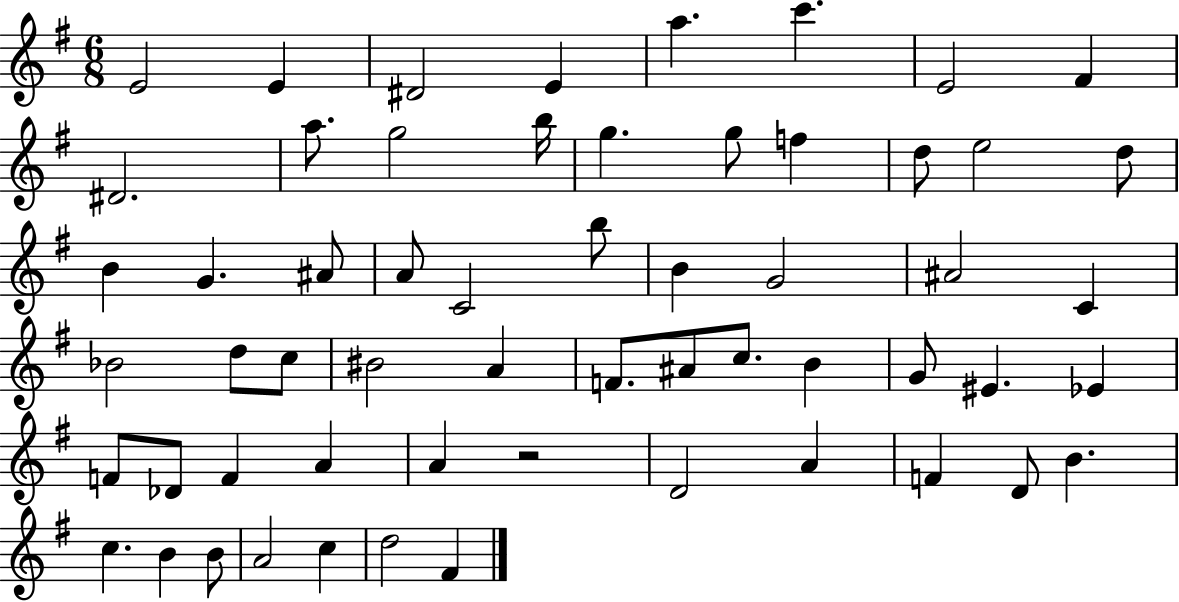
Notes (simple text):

E4/h E4/q D#4/h E4/q A5/q. C6/q. E4/h F#4/q D#4/h. A5/e. G5/h B5/s G5/q. G5/e F5/q D5/e E5/h D5/e B4/q G4/q. A#4/e A4/e C4/h B5/e B4/q G4/h A#4/h C4/q Bb4/h D5/e C5/e B#4/h A4/q F4/e. A#4/e C5/e. B4/q G4/e E#4/q. Eb4/q F4/e Db4/e F4/q A4/q A4/q R/h D4/h A4/q F4/q D4/e B4/q. C5/q. B4/q B4/e A4/h C5/q D5/h F#4/q